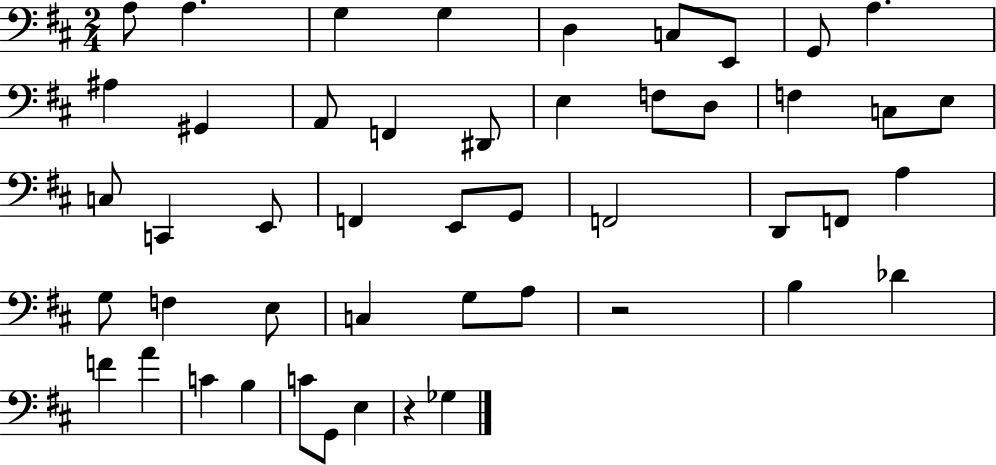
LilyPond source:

{
  \clef bass
  \numericTimeSignature
  \time 2/4
  \key d \major
  a8 a4. | g4 g4 | d4 c8 e,8 | g,8 a4. | \break ais4 gis,4 | a,8 f,4 dis,8 | e4 f8 d8 | f4 c8 e8 | \break c8 c,4 e,8 | f,4 e,8 g,8 | f,2 | d,8 f,8 a4 | \break g8 f4 e8 | c4 g8 a8 | r2 | b4 des'4 | \break f'4 a'4 | c'4 b4 | c'8 g,8 e4 | r4 ges4 | \break \bar "|."
}